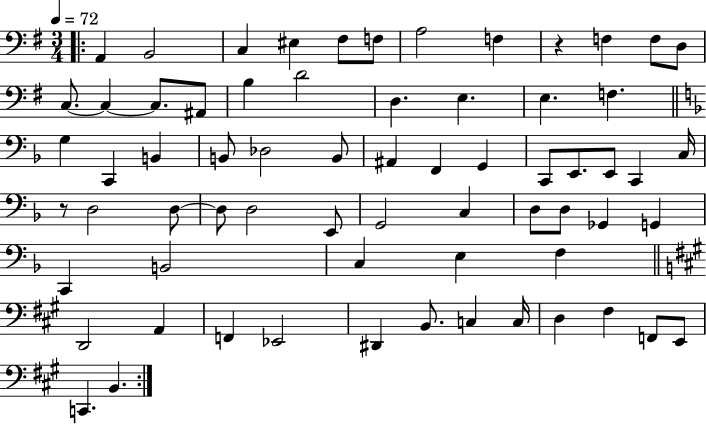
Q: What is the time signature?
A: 3/4